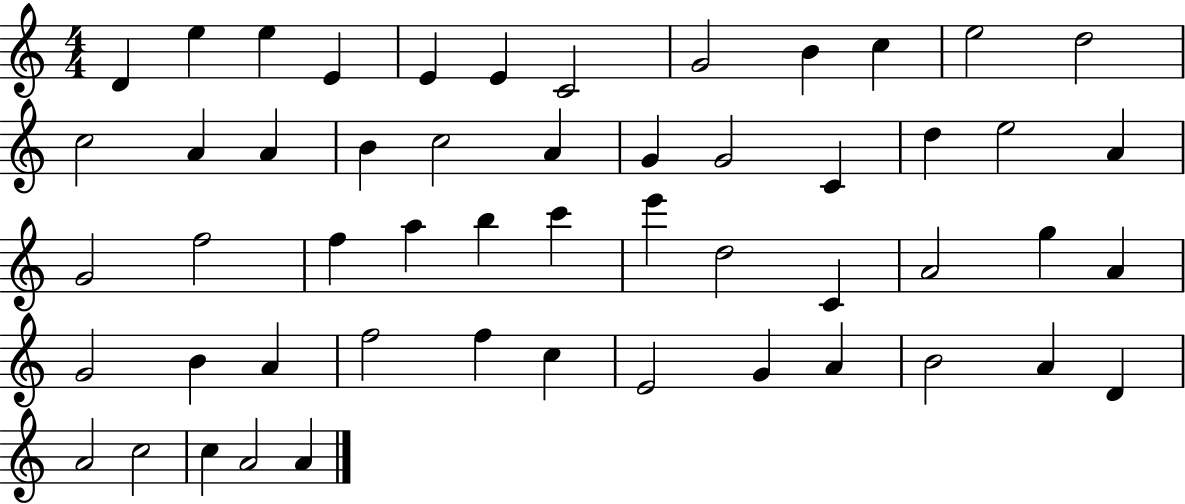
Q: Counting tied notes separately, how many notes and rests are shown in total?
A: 53